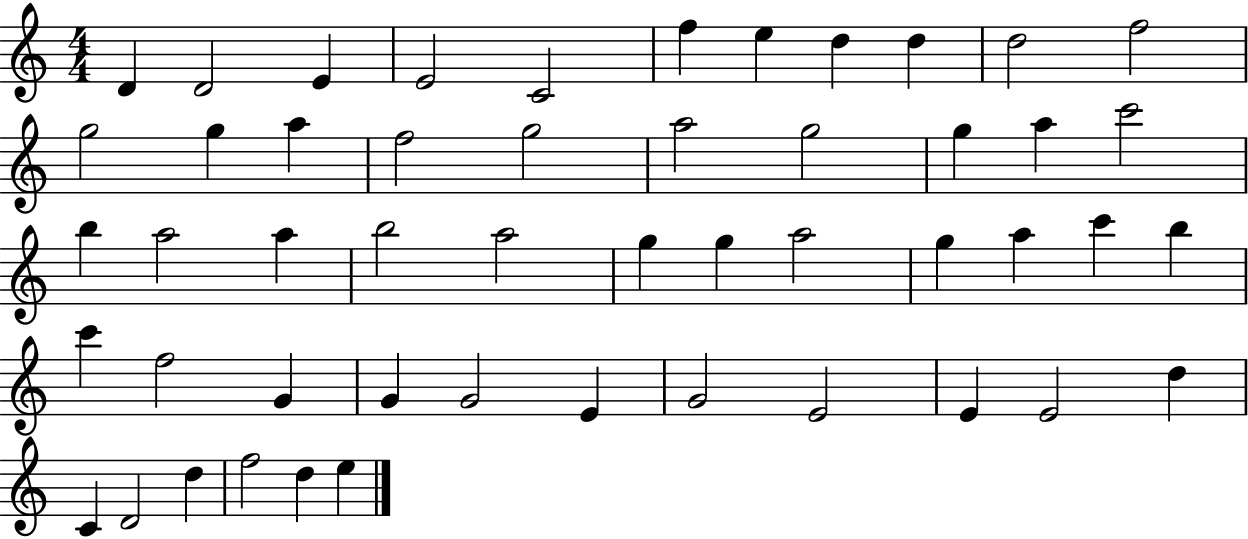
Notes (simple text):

D4/q D4/h E4/q E4/h C4/h F5/q E5/q D5/q D5/q D5/h F5/h G5/h G5/q A5/q F5/h G5/h A5/h G5/h G5/q A5/q C6/h B5/q A5/h A5/q B5/h A5/h G5/q G5/q A5/h G5/q A5/q C6/q B5/q C6/q F5/h G4/q G4/q G4/h E4/q G4/h E4/h E4/q E4/h D5/q C4/q D4/h D5/q F5/h D5/q E5/q